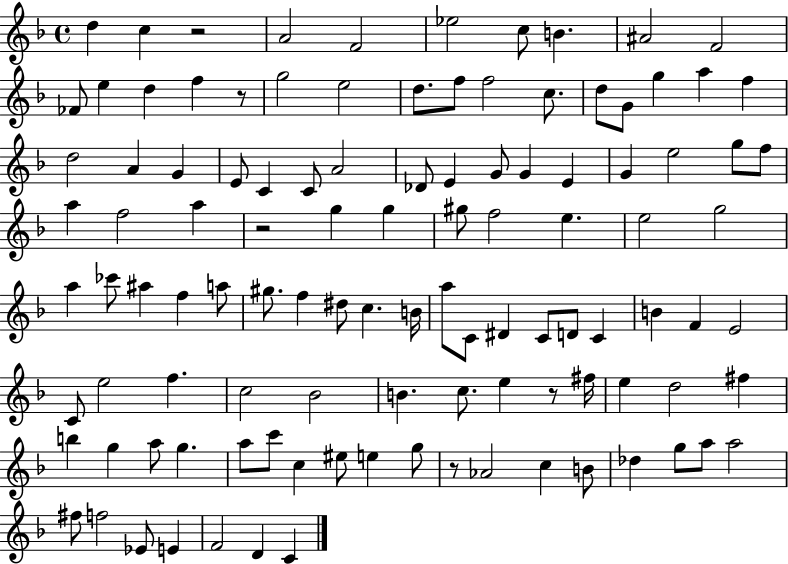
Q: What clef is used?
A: treble